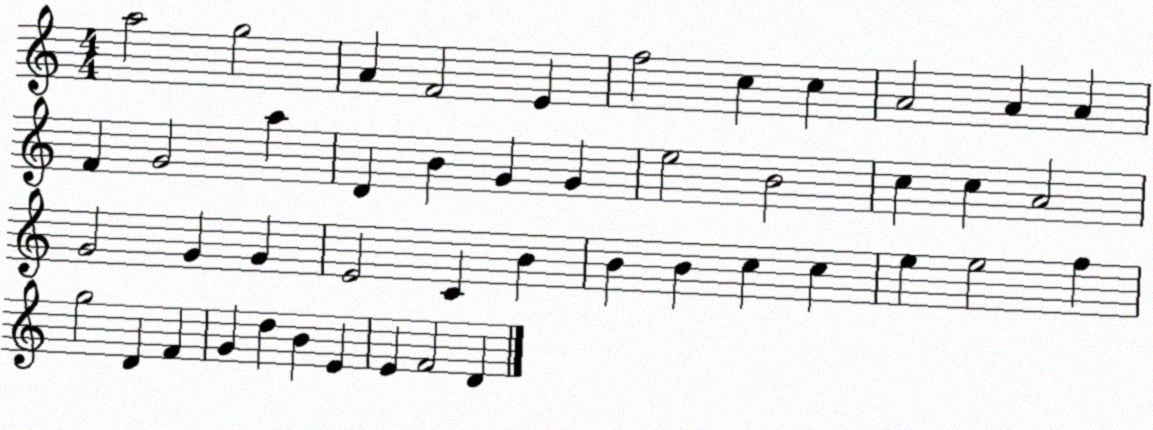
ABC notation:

X:1
T:
M:4/4
L:1/8
K:C
a4 g4 | A2 F4 E2 | f4 c2 c2 | A4 A2 A2 |
F2 G4 a2 | D2 B2 G2 G2 | e4 B4 | c2 c2 A4 |
G4 G2 G2 | E4 C2 B2 | B2 B2 c2 c2 | e2 e4 f2 |
g4 D2 F2 | G2 d2 B2 E2 | E2 F4 D2 |]